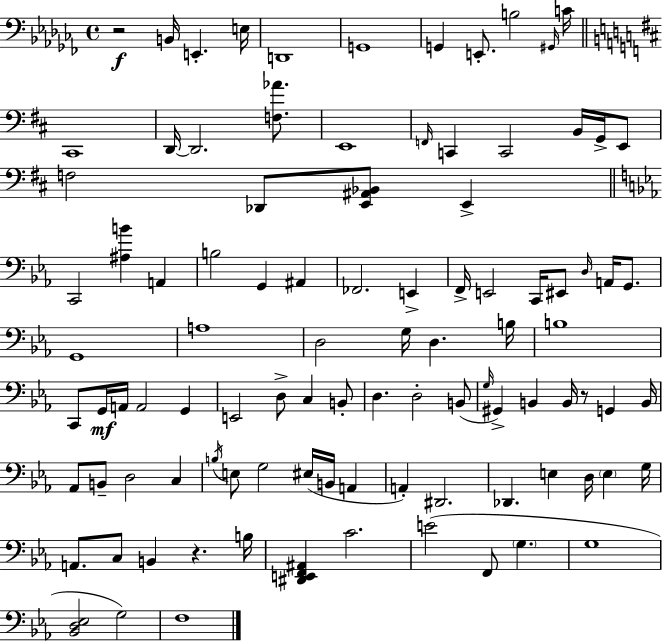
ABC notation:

X:1
T:
M:C
L:1/8
K:Abm clef=bass
!f!z4 =B,,/2 .=E,,3 =E,/2 | =D,,8 | =G,,8 | =G,,2 .=E,,3/2 =B,4 {^G,,/2} =C/2 ||
K:D clef=bass
C,,8 | D,,/2- D,,6 [=F,_A]3/2 | E,,8 | {=F,,/2} =C,,2 =C,,4 B,,/2 !accent!G,,/2 E,, |
=F,4 _D,, [E,,^A,,_B,,] !accent!E,,2 ||
K:Eb clef=bass
C,,4 [^A,=B]2 =A,,2 | =B,4 G,,2 ^A,,2 | _F,,6 !accent!=E,,2 | !accent!F,,/2 =E,,4 C,,/2 ^E,, {D,/2} =A,,/2 G,,3/2 |
G,,8 | =A,8 | D,4 G,/2 D,3 =B,/2 | =B,8 |
C,, !mf!G,,/2 =A,,/2 =A,,4 G,,2 | =E,,4 !accent!D, C,2 .=B,, | D,3 .D,4 (=B,, | {G,/2} !accent!^G,,2) =B,,2 =B,,/2 z =G,,2 =B,,/2 |
A,, !tenuto!=B,, D,4 C,2 | {/=B,/2} =E, G,4 (^E,/2 =B,,/2 =A,,2 | .=A,,2) ^D,,6 | _D,,3 =E,2 =D,/2 =E,2 G,/2 |
=A,,3/2 C, =B,,2 z3 =B,/2 | [^D,,=E,,F,,^A,,]2 C6 | (=E4 F,, G,3 | G,8 |
[B,,D,E,]4 G,4) | F,8 |]